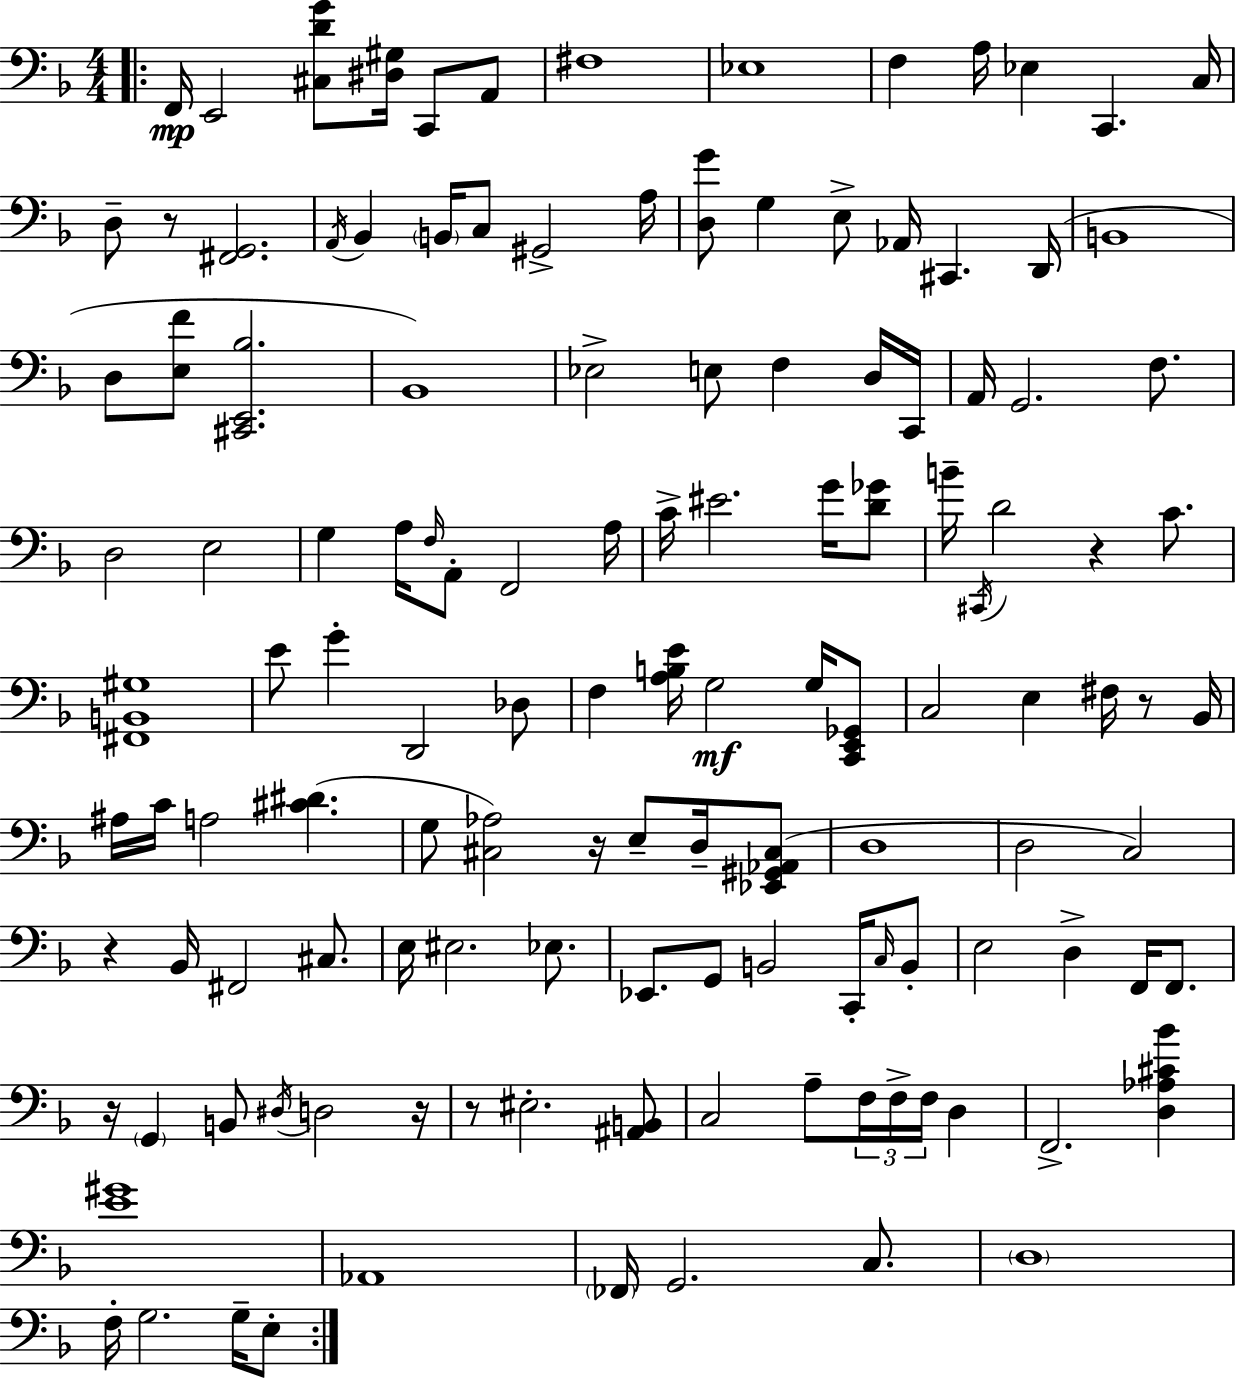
F2/s E2/h [C#3,D4,G4]/e [D#3,G#3]/s C2/e A2/e F#3/w Eb3/w F3/q A3/s Eb3/q C2/q. C3/s D3/e R/e [F#2,G2]/h. {A2/s} Bb2/q B2/s C3/e G#2/h A3/s [D3,G4]/e G3/q E3/e Ab2/s C#2/q. D2/s B2/w D3/e [E3,F4]/e [C#2,E2,Bb3]/h. Bb2/w Eb3/h E3/e F3/q D3/s C2/s A2/s G2/h. F3/e. D3/h E3/h G3/q A3/s {F3/s} A2/e F2/h A3/s C4/s E#4/h. G4/s [D4,Gb4]/e B4/s {C#2/s} D4/h R/q C4/e. [F#2,B2,G#3]/w E4/e G4/q D2/h Db3/e F3/q [A3,B3,E4]/s G3/h G3/s [C2,E2,Gb2]/e C3/h E3/q F#3/s R/e Bb2/s A#3/s C4/s A3/h [C#4,D#4]/q. G3/e [C#3,Ab3]/h R/s E3/e D3/s [Eb2,G#2,Ab2,C#3]/e D3/w D3/h C3/h R/q Bb2/s F#2/h C#3/e. E3/s E#3/h. Eb3/e. Eb2/e. G2/e B2/h C2/s {C3/s} B2/e E3/h D3/q F2/s F2/e. R/s G2/q B2/e {D#3/s} D3/h R/s R/e E#3/h. [A#2,B2]/e C3/h A3/e 3(F3/s F3/s F3/s) D3/q F2/h. [D3,Ab3,C#4,Bb4]/q [E4,G#4]/w Ab2/w Fb2/s G2/h. C3/e. D3/w F3/s G3/h. G3/s E3/e